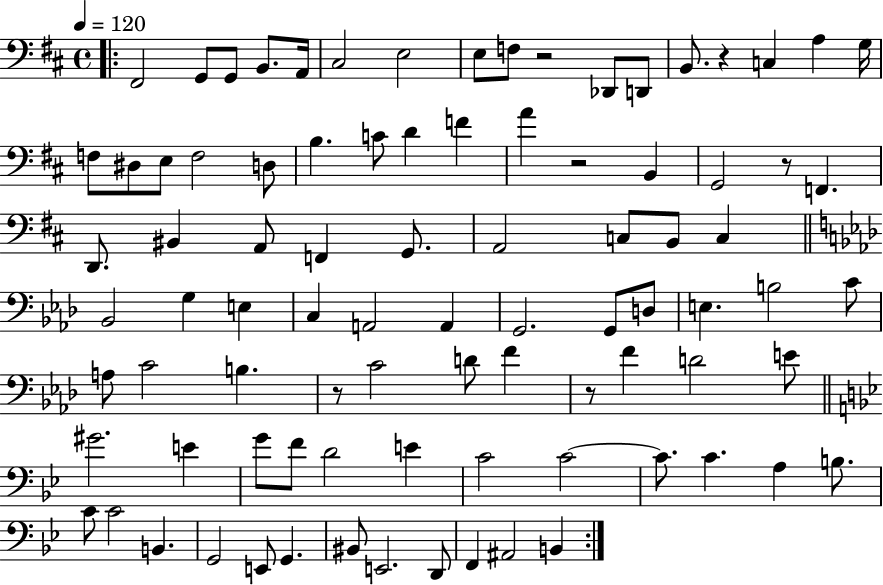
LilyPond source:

{
  \clef bass
  \time 4/4
  \defaultTimeSignature
  \key d \major
  \tempo 4 = 120
  \repeat volta 2 { \bar ".|:" fis,2 g,8 g,8 b,8. a,16 | cis2 e2 | e8 f8 r2 des,8 d,8 | b,8. r4 c4 a4 g16 | \break f8 dis8 e8 f2 d8 | b4. c'8 d'4 f'4 | a'4 r2 b,4 | g,2 r8 f,4. | \break d,8. bis,4 a,8 f,4 g,8. | a,2 c8 b,8 c4 | \bar "||" \break \key f \minor bes,2 g4 e4 | c4 a,2 a,4 | g,2. g,8 d8 | e4. b2 c'8 | \break a8 c'2 b4. | r8 c'2 d'8 f'4 | r8 f'4 d'2 e'8 | \bar "||" \break \key g \minor gis'2. e'4 | g'8 f'8 d'2 e'4 | c'2 c'2~ | c'8. c'4. a4 b8. | \break c'8 c'2 b,4. | g,2 e,8 g,4. | bis,8 e,2. d,8 | f,4 ais,2 b,4 | \break }
}